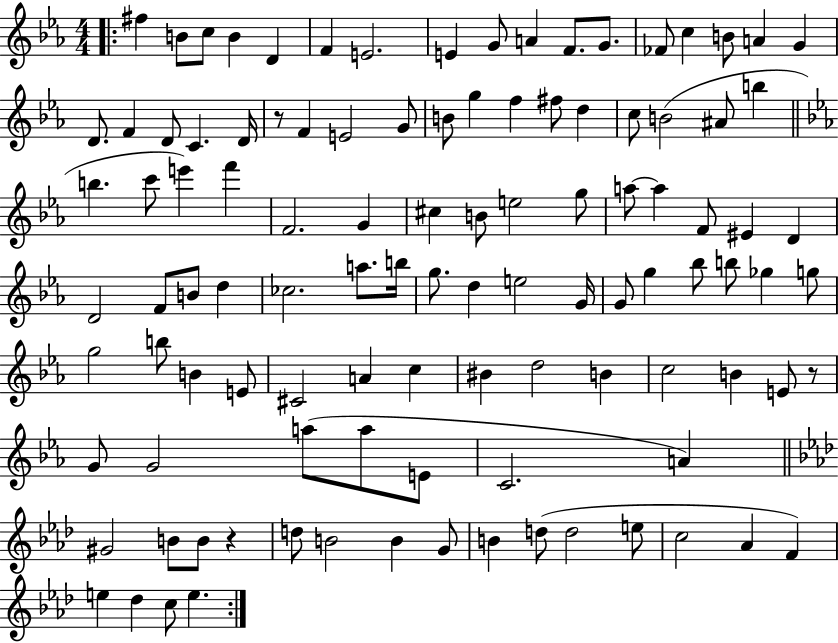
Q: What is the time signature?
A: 4/4